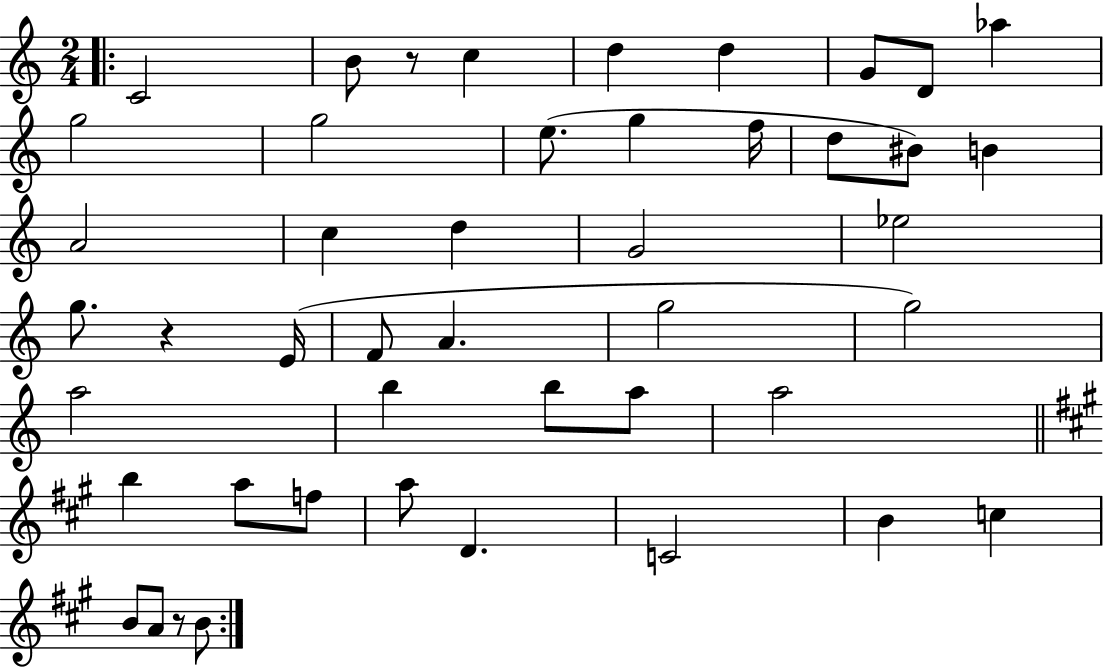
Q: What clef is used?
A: treble